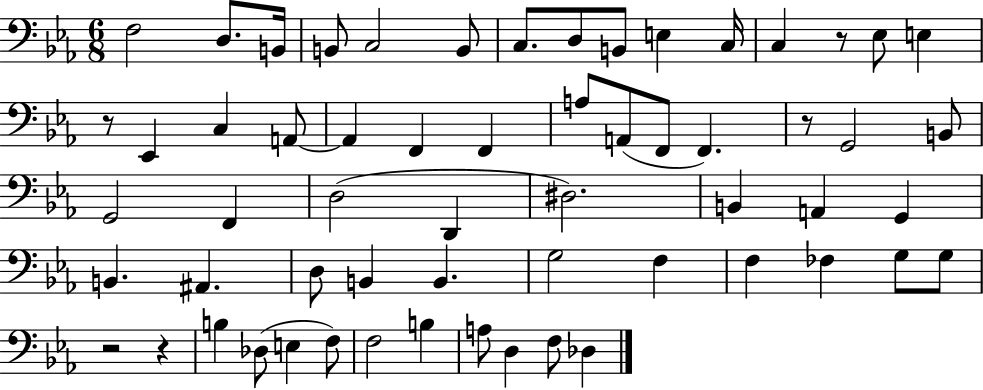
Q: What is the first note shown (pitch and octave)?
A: F3